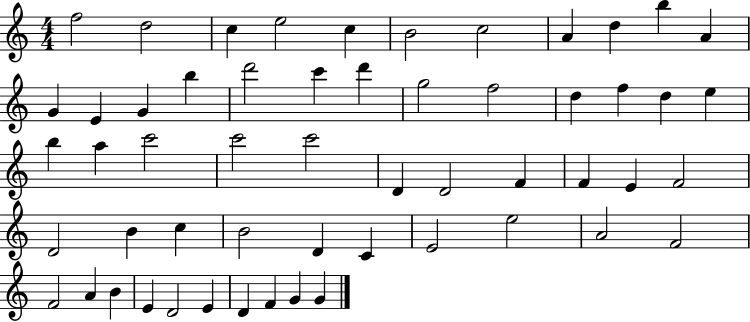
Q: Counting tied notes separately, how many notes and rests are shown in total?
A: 55